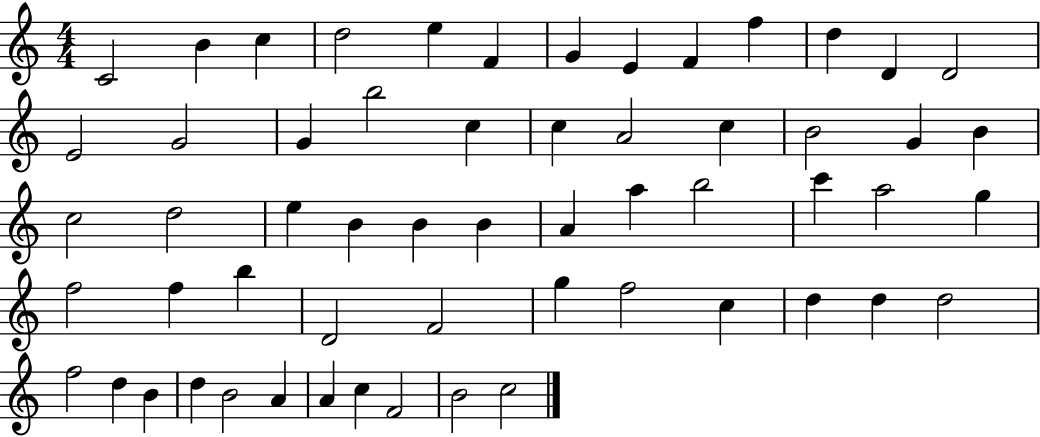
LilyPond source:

{
  \clef treble
  \numericTimeSignature
  \time 4/4
  \key c \major
  c'2 b'4 c''4 | d''2 e''4 f'4 | g'4 e'4 f'4 f''4 | d''4 d'4 d'2 | \break e'2 g'2 | g'4 b''2 c''4 | c''4 a'2 c''4 | b'2 g'4 b'4 | \break c''2 d''2 | e''4 b'4 b'4 b'4 | a'4 a''4 b''2 | c'''4 a''2 g''4 | \break f''2 f''4 b''4 | d'2 f'2 | g''4 f''2 c''4 | d''4 d''4 d''2 | \break f''2 d''4 b'4 | d''4 b'2 a'4 | a'4 c''4 f'2 | b'2 c''2 | \break \bar "|."
}